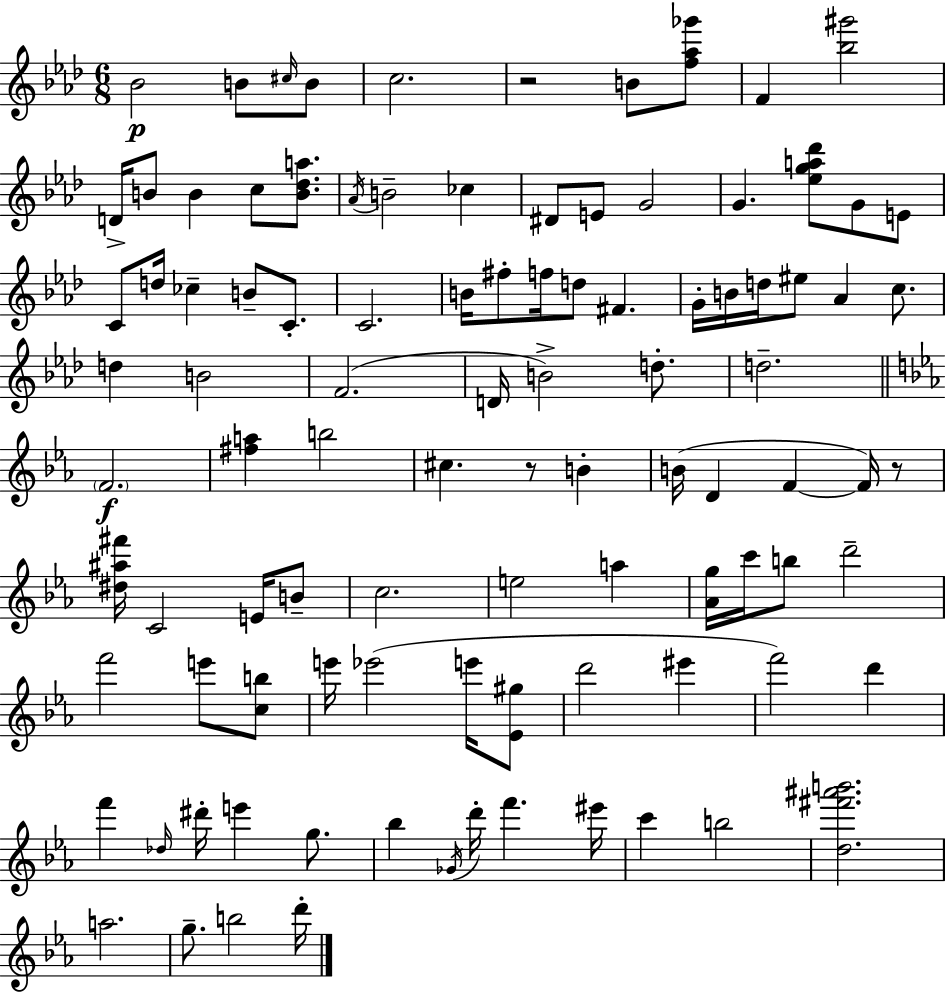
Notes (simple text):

Bb4/h B4/e {C#5/s} B4/e C5/h. R/h B4/e [F5,Ab5,Gb6]/e F4/q [Bb5,G#6]/h D4/s B4/e B4/q C5/e [B4,Db5,A5]/e. {Ab4/s} B4/h Cb5/q D#4/e E4/e G4/h G4/q. [Eb5,G5,A5,Db6]/e G4/e E4/e C4/e D5/s Cb5/q B4/e C4/e. C4/h. B4/s F#5/e F5/s D5/e F#4/q. G4/s B4/s D5/s E#5/e Ab4/q C5/e. D5/q B4/h F4/h. D4/s B4/h D5/e. D5/h. F4/h. [F#5,A5]/q B5/h C#5/q. R/e B4/q B4/s D4/q F4/q F4/s R/e [D#5,A#5,F#6]/s C4/h E4/s B4/e C5/h. E5/h A5/q [Ab4,G5]/s C6/s B5/e D6/h F6/h E6/e [C5,B5]/e E6/s Eb6/h E6/s [Eb4,G#5]/e D6/h E#6/q F6/h D6/q F6/q {Db5/s} D#6/s E6/q G5/e. Bb5/q {Gb4/s} D6/s F6/q. E#6/s C6/q B5/h [D5,F#6,A#6,B6]/h. A5/h. G5/e. B5/h D6/s